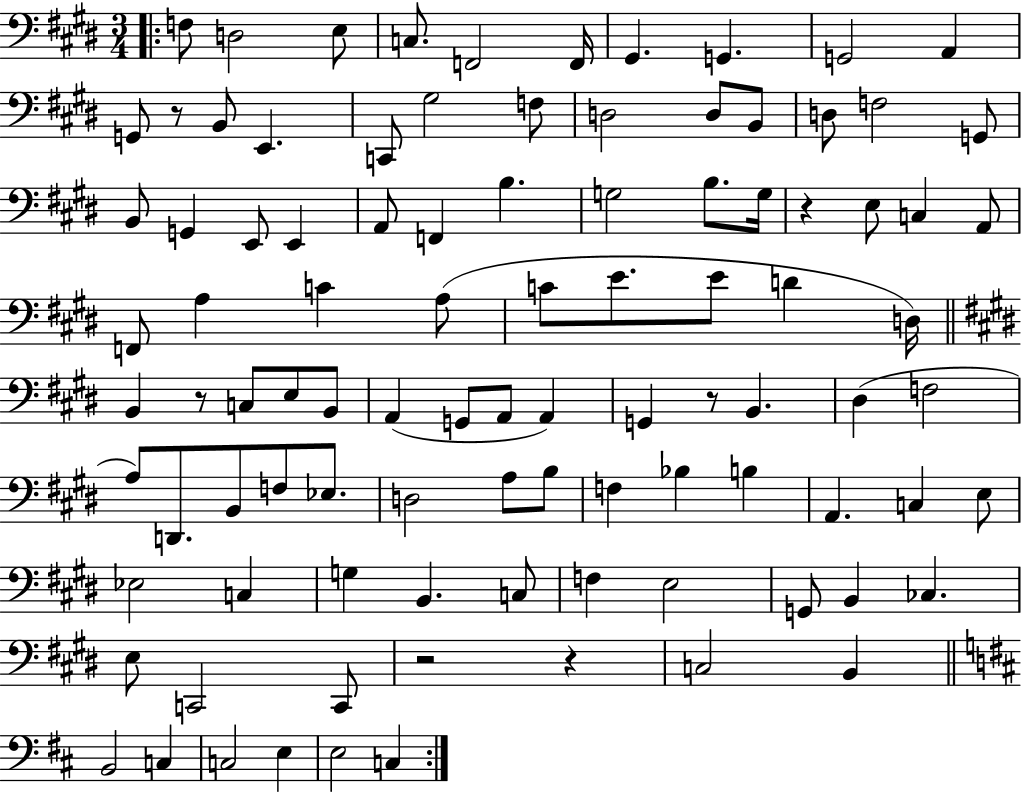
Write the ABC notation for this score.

X:1
T:
M:3/4
L:1/8
K:E clef=bass
|: =F, =D,4 E, | =C,3/2 =F,,4 =F,,/2 | G,,3 =G,,3 | =G,,4 A,,2 |
=G,, z B,, E,,3 | =C,, G,4 =F, | =D,4 =D, B,, | =D, =F,4 =G,, |
B,, =G,,2 E,, E,,2 | A,, =F,,2 B,3 | =G,4 B,3/2 =G,/2 | z2 E, =C,2 A,, |
=F,, A,2 =C2 (A, | =C E3/2 E =D2 =D,/2) ||
K:E clef=bass
B,,2 z =C, E, B,, | (A,,2 =G,, A,, A,,2) | =G,,2 z B,,3 | (D,2 =F,4 |
A,) =D,,3/2 B,, =F, _E,3/2 | =D,4 A, B, | =F,2 _B,2 =B,2 | A,,3 =C,2 E, |
_E,4 =C,2 | =G,2 B,,3 =C, | =F,2 E,4 | =G,, B,,2 _C,3 |
E, =C,,4 =C,, | z4 z2 | =C,4 B,,2 ||
K:Bm clef=bass
B,,4 =C,2 | =C,4 E,2 | E,4 =C,2 :|